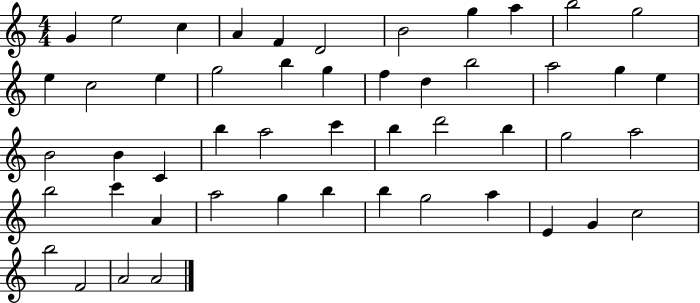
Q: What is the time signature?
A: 4/4